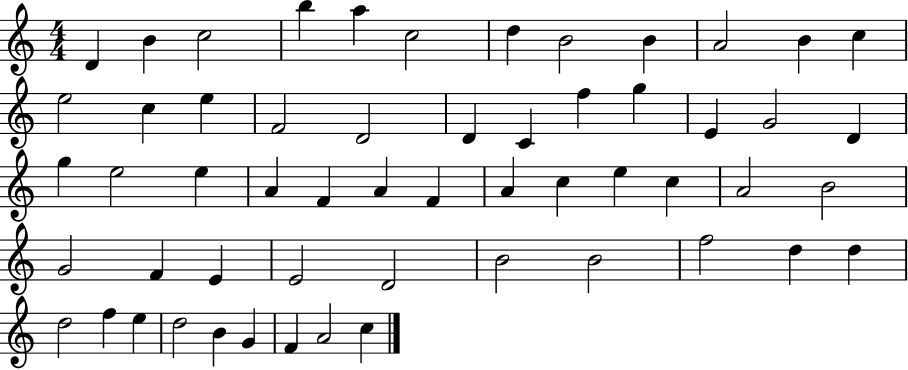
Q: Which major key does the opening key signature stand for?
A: C major